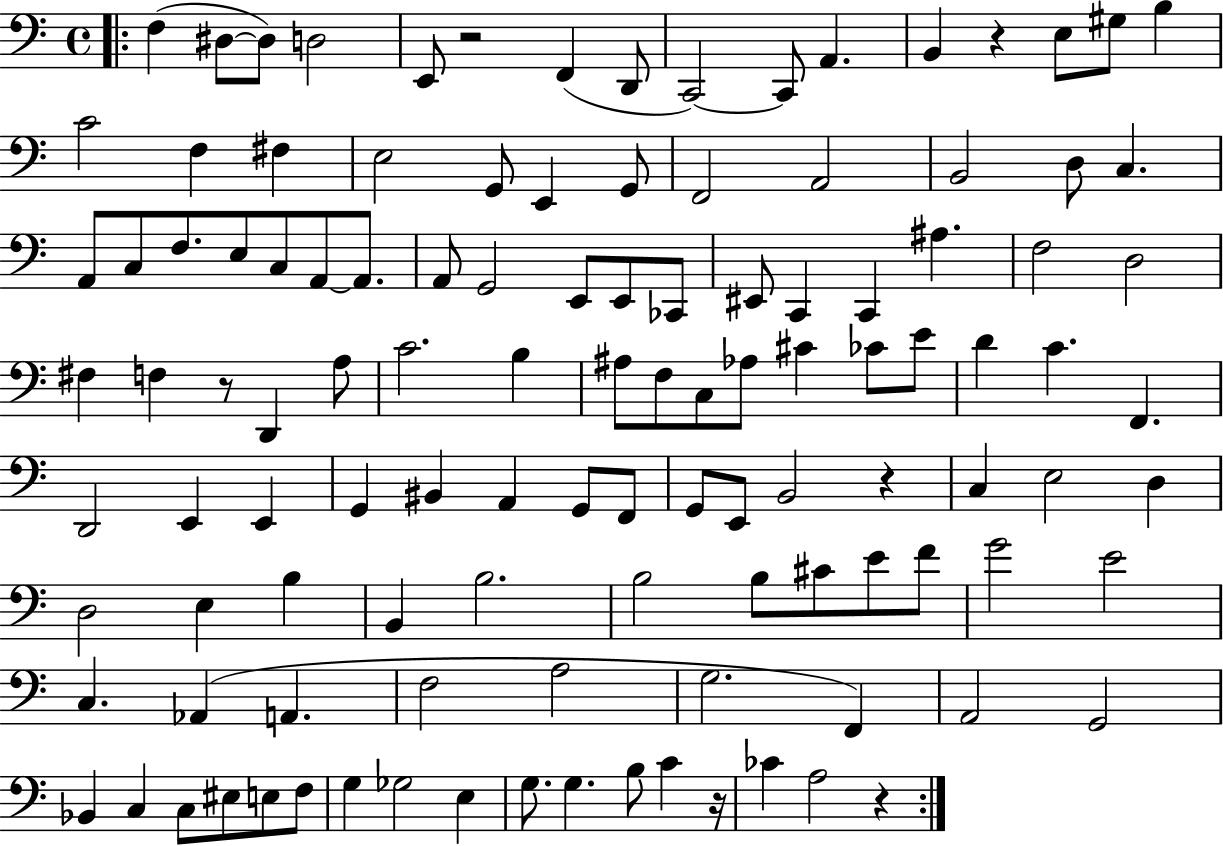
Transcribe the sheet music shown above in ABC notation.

X:1
T:
M:C
L:1/8
K:C clef=bass
|: (F,2 ^D,- ^D,) =D,4 | E,, z4 (F,,2 D,, | C,,4-) C,, A,,3 | B,,2 z2 E, ^G, B,2 |
C4 F,2 ^F,2 | E,4 G,, E,,2 G,, | F,,4 A,,4 | B,,4 D, C,3 |
A,, C, F,3/2 E, C, A,,- A,,3/2 | A,, G,,4 E,, E,, _C,, | ^E,, C,,2 C,,2 ^A,3 | F,4 D,4 |
^F,2 =F,2 z D,,2 A, | C6 B,2 | ^A, F, C, _A, ^C2 _C E | D2 C3 F,,3 |
D,,4 E,,2 E,,2 | G,,2 ^B,,2 A,,2 G,, F,, | G,, E,, B,,4 z2 | C,2 E,4 D,2 |
D,4 E,2 B,2 | B,,2 B,6 | B,4 B, ^C E F | G4 E4 |
C,3 (_A,,2 =A,,3 | F,4 A,4 | G,6 F,,2) | A,,4 G,,4 |
_B,,2 C,2 C, ^E, =E, F, | G,2 _G,4 E,2 | G,3/2 G,3 B, C2 z/2 | _C2 A,4 z2 :|